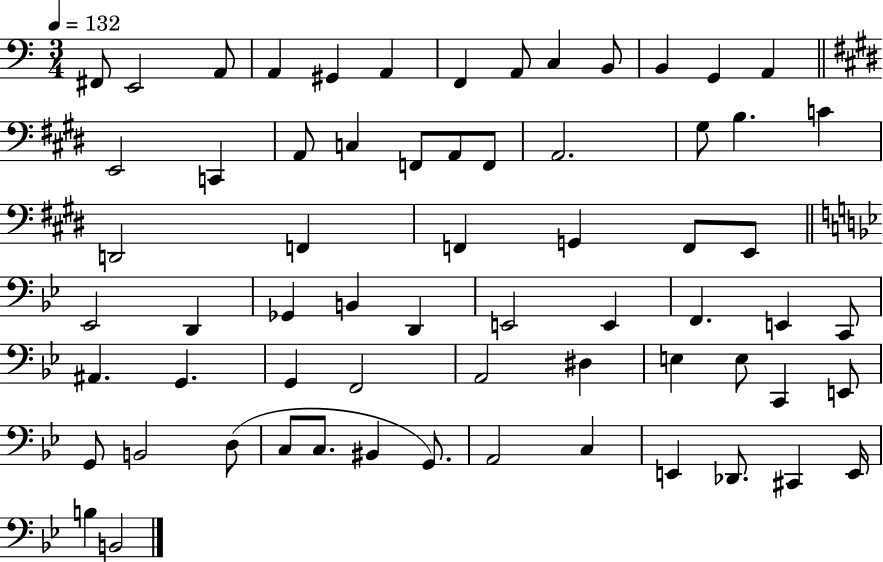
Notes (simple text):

F#2/e E2/h A2/e A2/q G#2/q A2/q F2/q A2/e C3/q B2/e B2/q G2/q A2/q E2/h C2/q A2/e C3/q F2/e A2/e F2/e A2/h. G#3/e B3/q. C4/q D2/h F2/q F2/q G2/q F2/e E2/e Eb2/h D2/q Gb2/q B2/q D2/q E2/h E2/q F2/q. E2/q C2/e A#2/q. G2/q. G2/q F2/h A2/h D#3/q E3/q E3/e C2/q E2/e G2/e B2/h D3/e C3/e C3/e. B#2/q G2/e. A2/h C3/q E2/q Db2/e. C#2/q E2/s B3/q B2/h